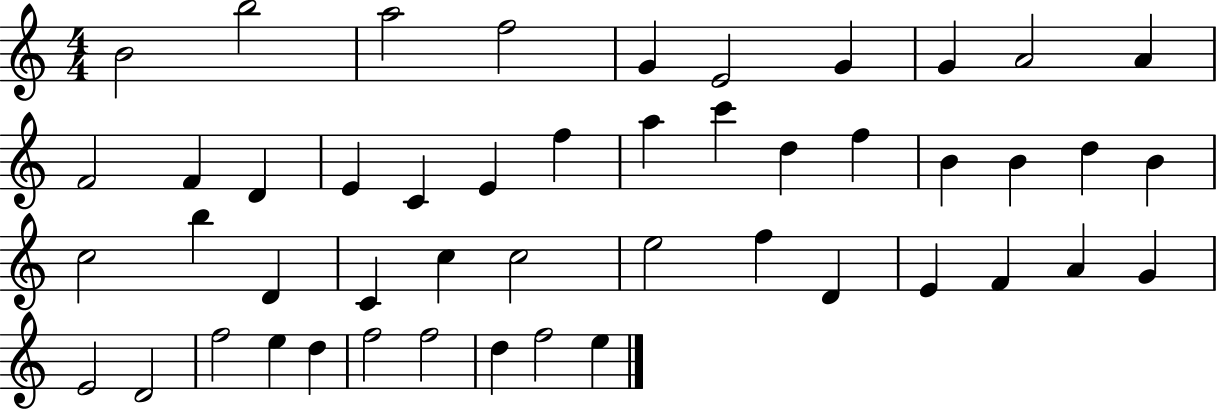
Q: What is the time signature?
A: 4/4